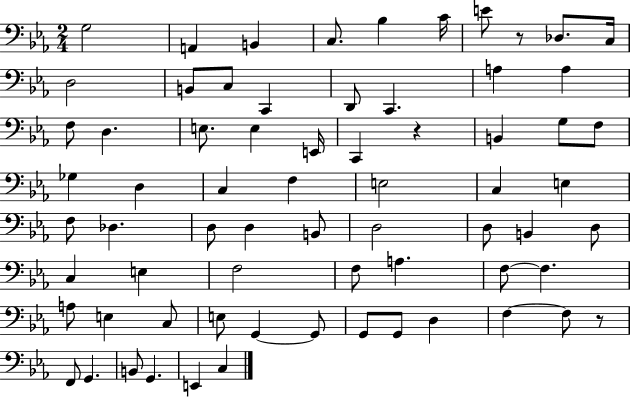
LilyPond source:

{
  \clef bass
  \numericTimeSignature
  \time 2/4
  \key ees \major
  g2 | a,4 b,4 | c8. bes4 c'16 | e'8 r8 des8. c16 | \break d2 | b,8 c8 c,4 | d,8 c,4. | a4 a4 | \break f8 d4. | e8. e4 e,16 | c,4 r4 | b,4 g8 f8 | \break ges4 d4 | c4 f4 | e2 | c4 e4 | \break f8 des4. | d8 d4 b,8 | d2 | d8 b,4 d8 | \break c4 e4 | f2 | f8 a4. | f8~ f4. | \break a8 e4 c8 | e8 g,4~ g,8 | g,8 g,8 d4 | f4~ f8 r8 | \break f,8 g,4. | b,8 g,4. | e,4 c4 | \bar "|."
}